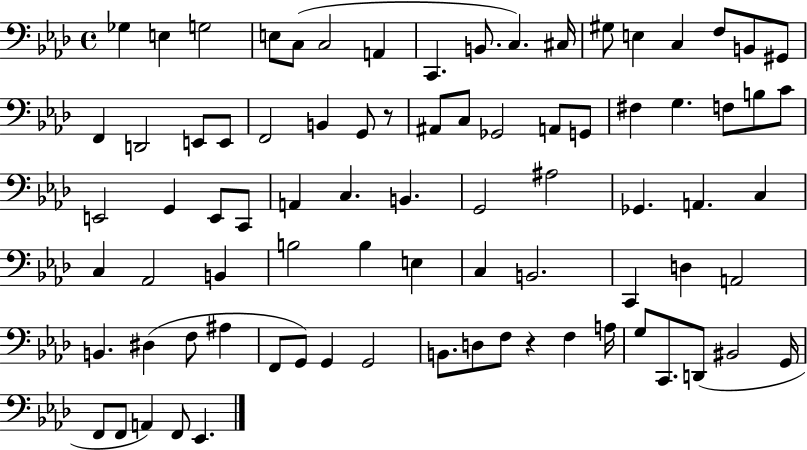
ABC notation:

X:1
T:
M:C
L:1/8
K:Ab clef=bass
_G,2 =E,2 =G,4 | =E, (C, C,4 =A,,2 | C,,3 =B,,3/2 C,3) ^C,/2 | ^G, =E,2 C,2 F, =B,, ^G,, |
F,,2 =D,,4 =E,, =E,, | F,,4 =B,,2 G,, z | ^A,, C, _G,,4 =A,, =G,, | ^F,2 G,3 =F, =B, C |
=E,,4 G,,2 =E,, C,, | =A,,2 C,3 =B,,3 | G,,4 ^A,4 | _G,,3 =A,,3 C,2 |
C,2 A,,4 =B,,2 | =B,4 =B,2 =E,2 | C,2 =B,,6 | C,,2 =D,2 =A,,4 |
=B,,3 (^D,2 F, ^A,2 | F,, G,,) G,,2 G,,4 | =B,,3/2 =D, F, z2 F,2 =A,/2 | G, C,,3/2 (=D,, ^B,,4 G,,/2 |
F,, F,, =A,,2) F,, E,,3 |]